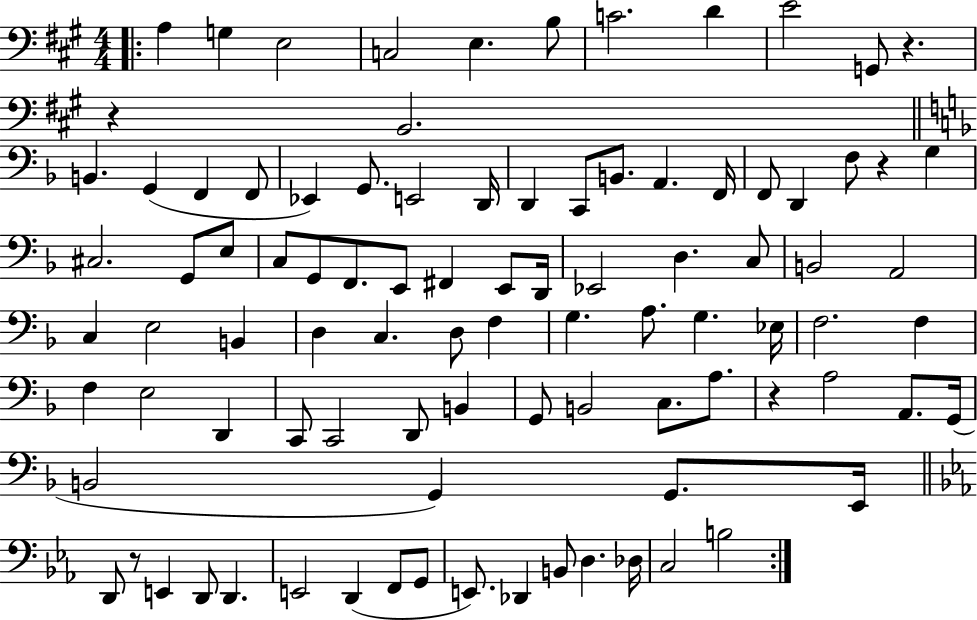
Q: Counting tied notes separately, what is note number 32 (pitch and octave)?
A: C3